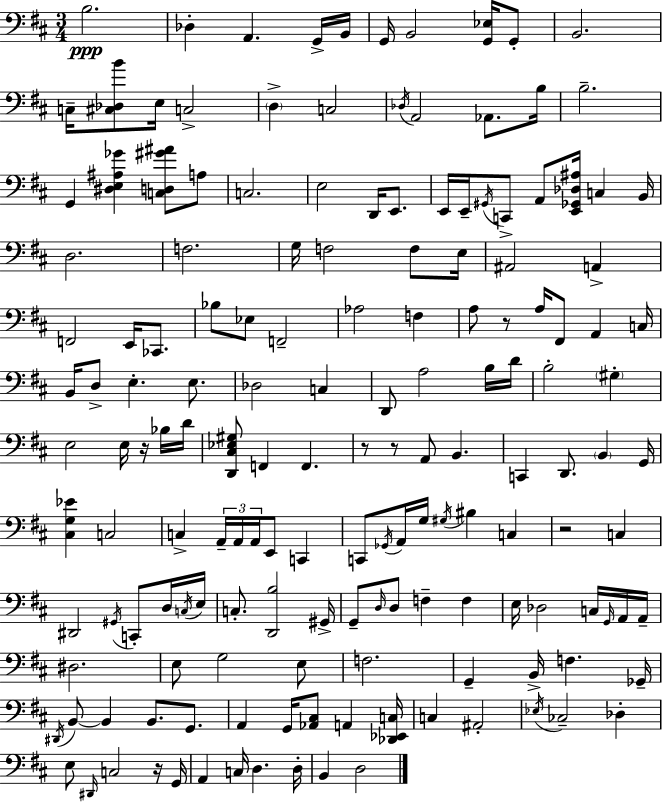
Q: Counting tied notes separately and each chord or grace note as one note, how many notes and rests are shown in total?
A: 159